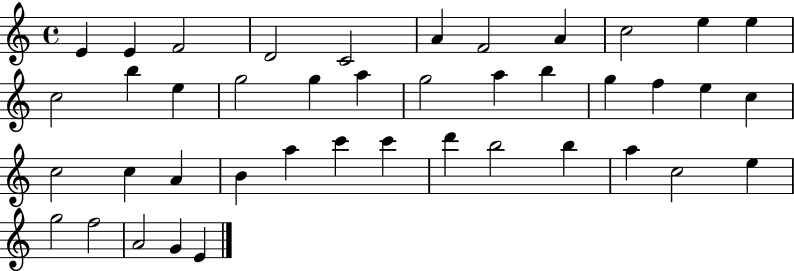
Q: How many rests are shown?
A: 0